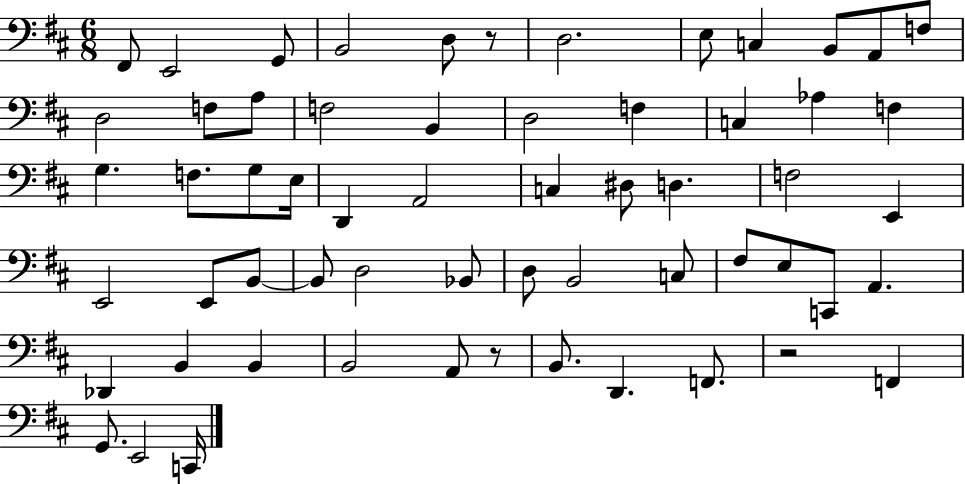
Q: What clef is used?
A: bass